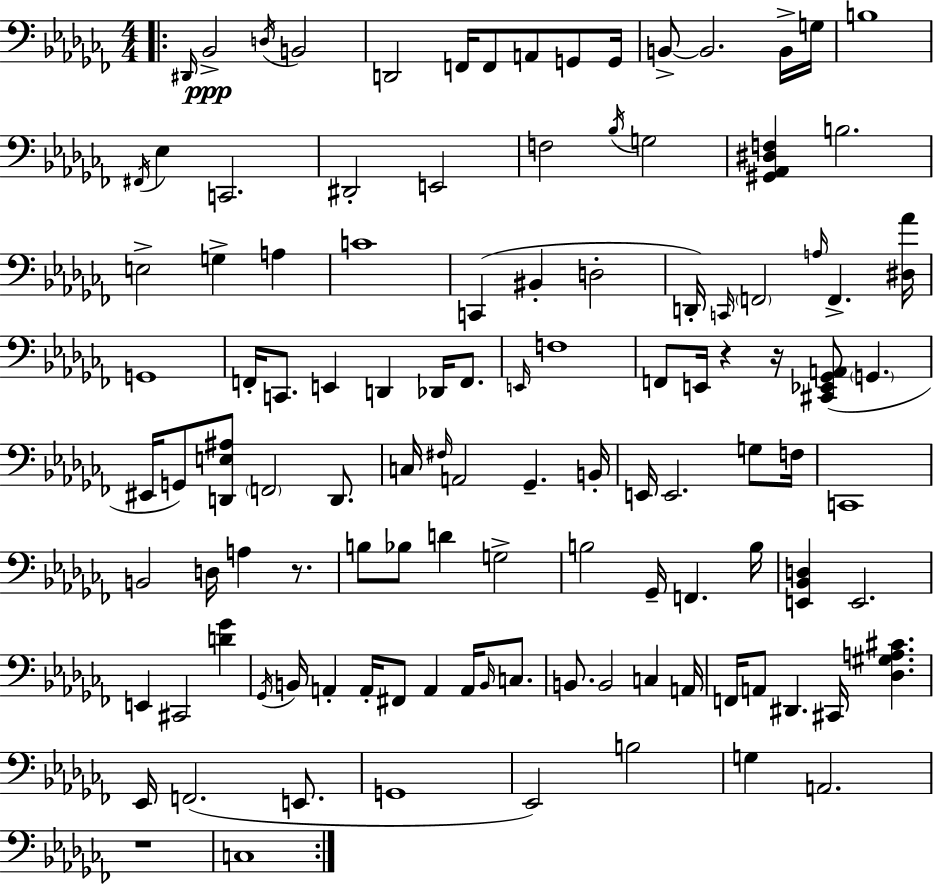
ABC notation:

X:1
T:
M:4/4
L:1/8
K:Abm clef=bass
|: {^D,,/2} !ppp!!accent!B,,4 {/=D,/2} =B,,4 | =D,,4 =F,,/2 =F,, =A,, =G,, =G,,/2 | !accent!=B,,- =B,,6 !accent!=B,,/2 =G,/2 | =B,8 |
{/^F,,/2} E,2 =C,,6 | .^D,,4 =E,,4 | =F,4 {/B,/2} =G,4 | [^G,,A,,^D,=F,]2 =B,6 |
!accent!=E,4 !accent!=G,2 =A,2 | =C8 | (=C,,2 .^B,,2 .=D,4 | .=D,,/2) {=C,,/2} =F,,4 {=A,/2} !accent!=F,,3 [^D,_A]/2 |
=G,,8 | .=F,,/2 =C,,3/2 =E,,2 =D,,2 _D,,/2 =F,,3/2 | {=E,,/2} =F,8 | =F,, =E,,/2 z2 z/2 ([^C,,_E,,G,,=A,,] =G,,3 |
^E,,/2 =G,,) [=D,,=E,^A,] =F,,4 =D,,3/2 | =C,/2 {^F,/2} =A,,4 !tenuto!G,,3 .=B,,/2 | =E,,/2 =E,,6 =G, =F,/2 | =C,,8 |
=B,,4 =D,/2 =A,2 z3/2 | =B, _B, =D2 !accent!=G,4 | =B,4 !tenuto!G,,/2 =F,,3 =B,/2 | [=E,,B,,=D,]2 =E,,6 |
=E,,2 ^C,,4 [=DG]2 | {/G,,/2} =B,,/2 .=A,,2 .=A,,/2 ^F,, =A,,2 =A,,/2 {=B,,/2} =C,3/2 | =B,,3/2 =B,,4 =C,2 =A,,/2 | =F,,/2 =A,, ^D,,3 ^C,,/2 [_D,^G,=A,^C]3 |
E,,/2 (=F,,6 =E,,3/2 | =G,,8 | E,,4) =B,4 | =G,2 =A,,6 |
z8 | =C,8 :|